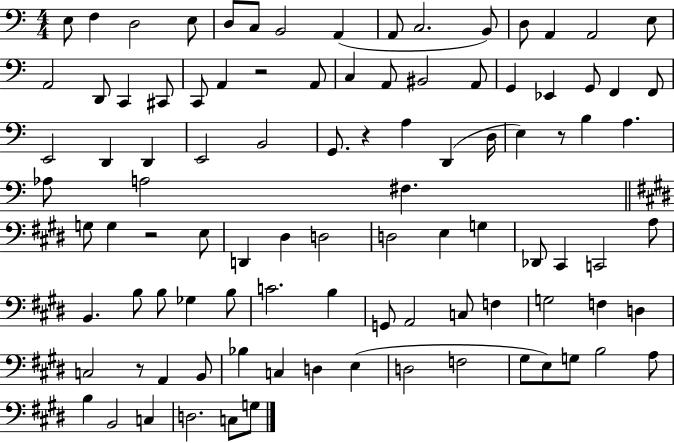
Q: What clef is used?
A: bass